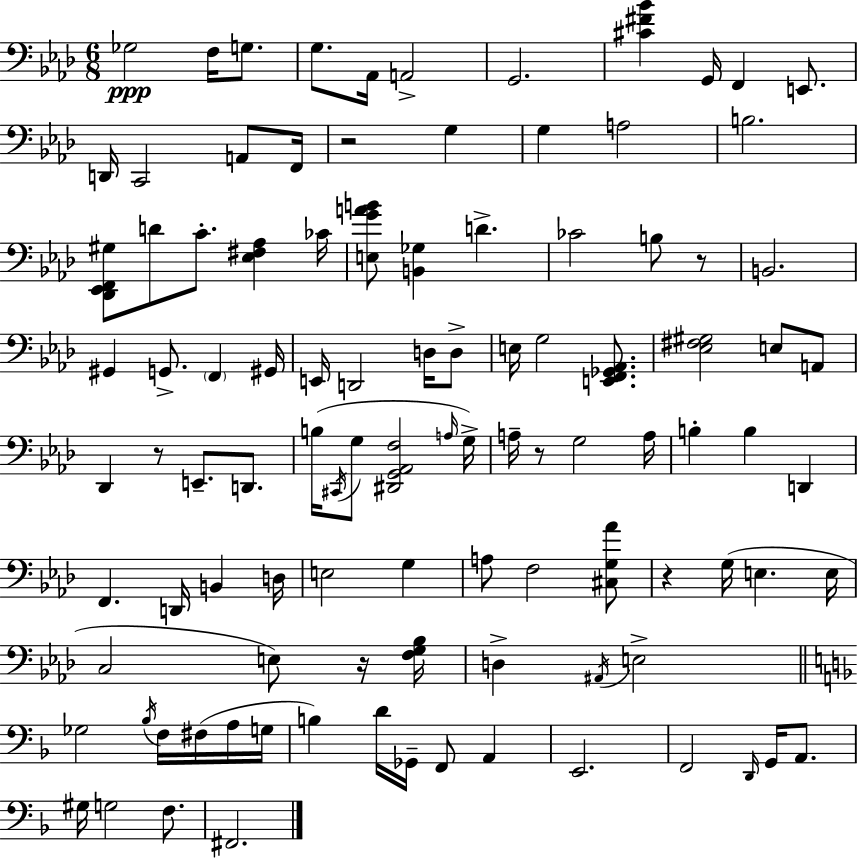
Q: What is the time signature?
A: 6/8